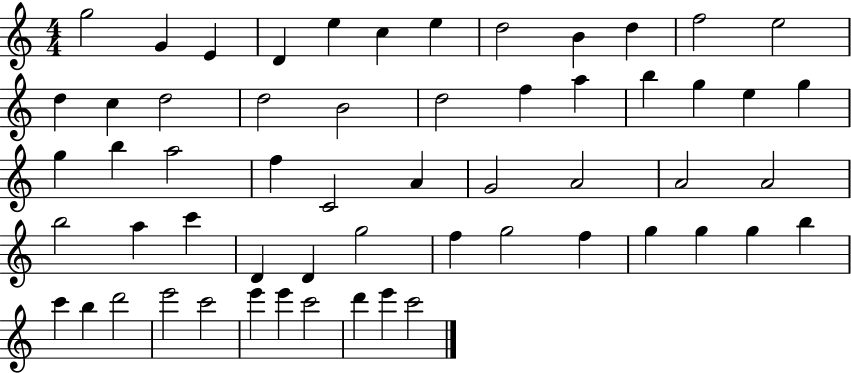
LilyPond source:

{
  \clef treble
  \numericTimeSignature
  \time 4/4
  \key c \major
  g''2 g'4 e'4 | d'4 e''4 c''4 e''4 | d''2 b'4 d''4 | f''2 e''2 | \break d''4 c''4 d''2 | d''2 b'2 | d''2 f''4 a''4 | b''4 g''4 e''4 g''4 | \break g''4 b''4 a''2 | f''4 c'2 a'4 | g'2 a'2 | a'2 a'2 | \break b''2 a''4 c'''4 | d'4 d'4 g''2 | f''4 g''2 f''4 | g''4 g''4 g''4 b''4 | \break c'''4 b''4 d'''2 | e'''2 c'''2 | e'''4 e'''4 c'''2 | d'''4 e'''4 c'''2 | \break \bar "|."
}